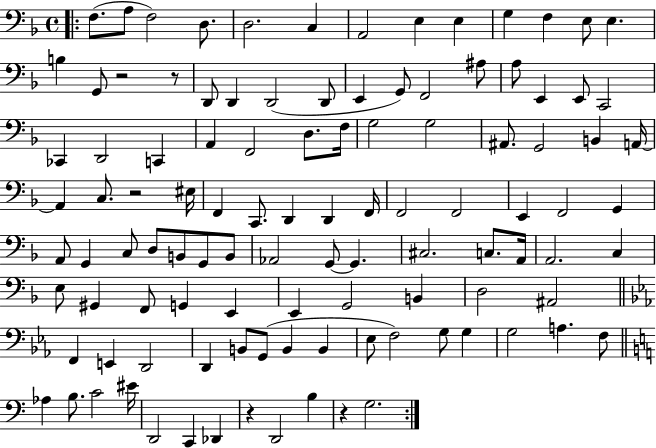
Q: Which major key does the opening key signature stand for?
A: F major